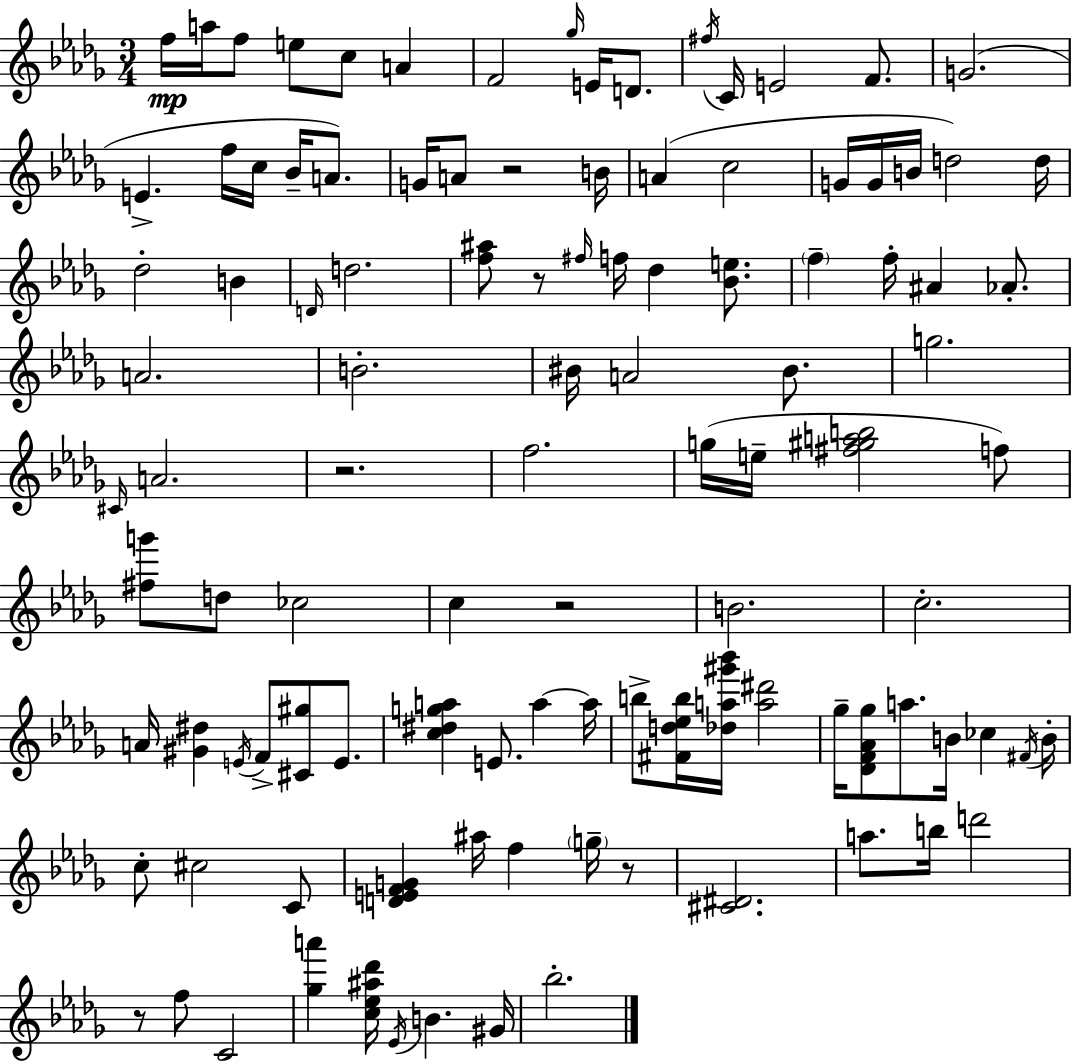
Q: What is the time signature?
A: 3/4